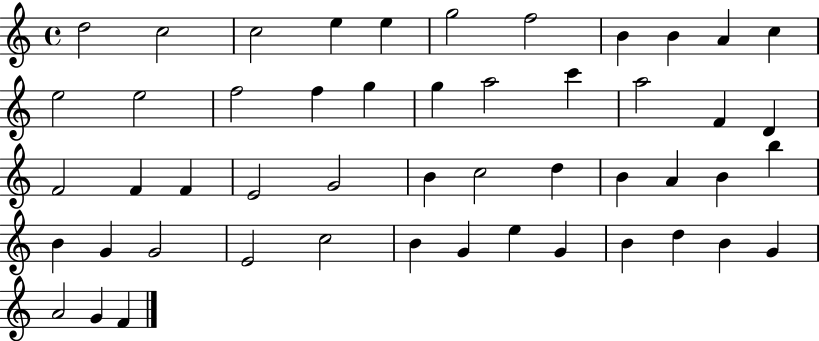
D5/h C5/h C5/h E5/q E5/q G5/h F5/h B4/q B4/q A4/q C5/q E5/h E5/h F5/h F5/q G5/q G5/q A5/h C6/q A5/h F4/q D4/q F4/h F4/q F4/q E4/h G4/h B4/q C5/h D5/q B4/q A4/q B4/q B5/q B4/q G4/q G4/h E4/h C5/h B4/q G4/q E5/q G4/q B4/q D5/q B4/q G4/q A4/h G4/q F4/q